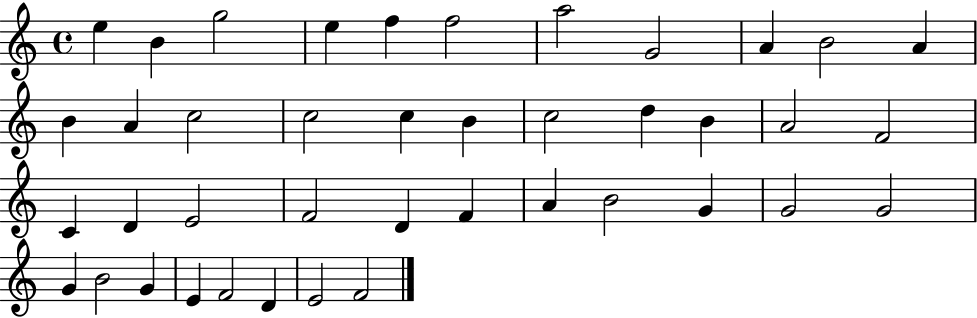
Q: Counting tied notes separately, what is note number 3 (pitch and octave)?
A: G5